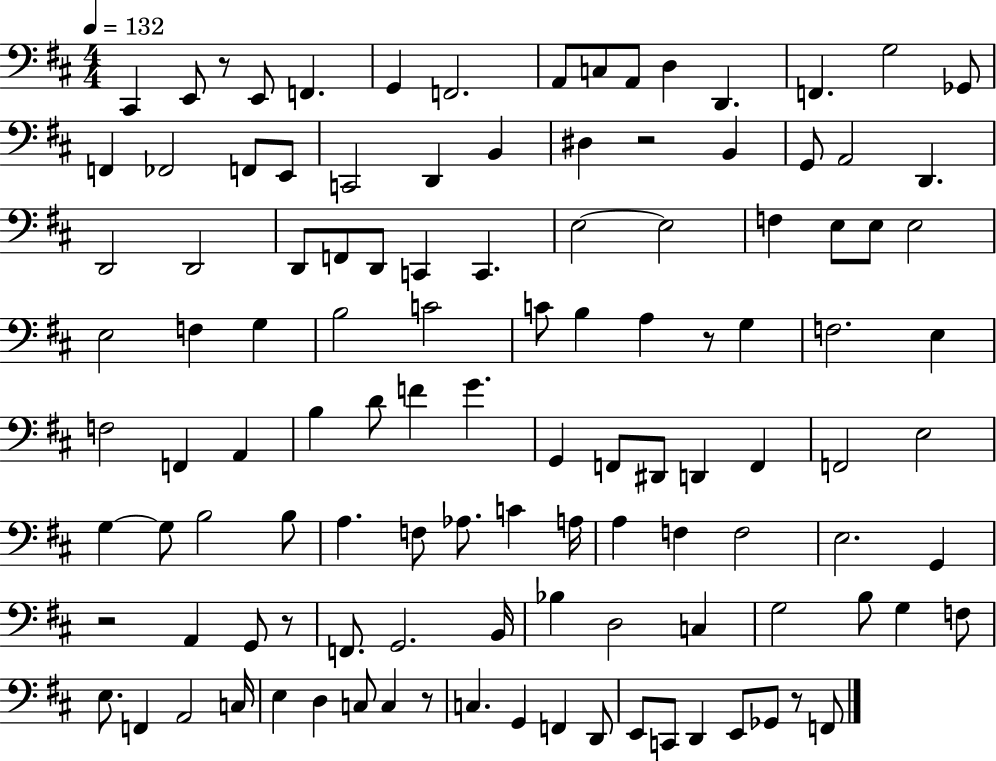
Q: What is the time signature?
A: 4/4